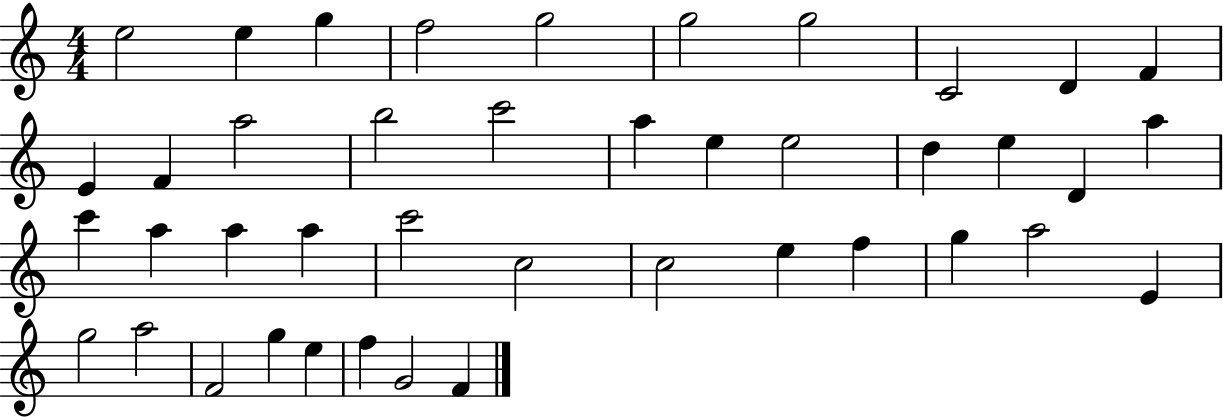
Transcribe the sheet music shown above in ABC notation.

X:1
T:
M:4/4
L:1/8
K:C
e4 e2 g2 | f4 g4 | g4 g4 | C4 D2 F2 |
E2 F2 a4 | b4 c'4 | a2 e2 e4 | d2 e2 D2 a2 |
c'2 a2 a2 a2 | c'4 c4 | c4 e2 f2 | g2 a4 E2 |
g4 a4 | F4 g2 e2 | f2 G4 F2 |]